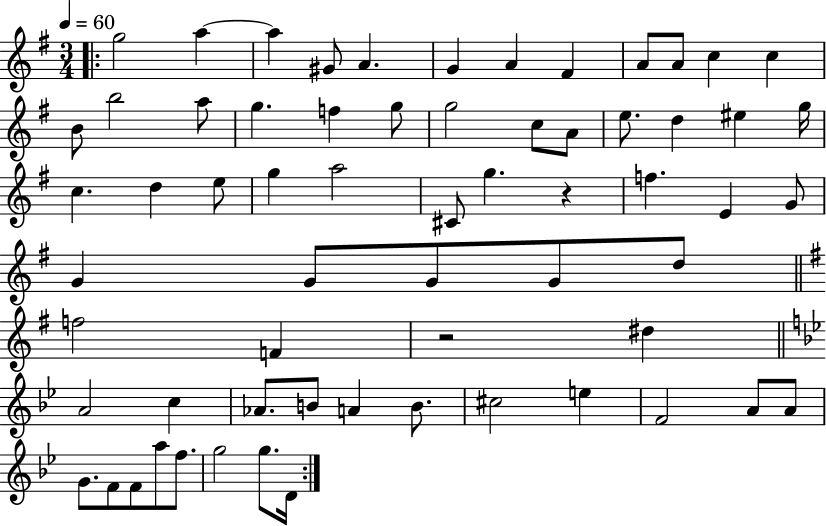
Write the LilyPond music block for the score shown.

{
  \clef treble
  \numericTimeSignature
  \time 3/4
  \key g \major
  \tempo 4 = 60
  \repeat volta 2 { \bar ".|:" g''2 a''4~ | a''4 gis'8 a'4. | g'4 a'4 fis'4 | a'8 a'8 c''4 c''4 | \break b'8 b''2 a''8 | g''4. f''4 g''8 | g''2 c''8 a'8 | e''8. d''4 eis''4 g''16 | \break c''4. d''4 e''8 | g''4 a''2 | cis'8 g''4. r4 | f''4. e'4 g'8 | \break g'4 g'8 g'8 g'8 d''8 | \bar "||" \break \key g \major f''2 f'4 | r2 dis''4 | \bar "||" \break \key bes \major a'2 c''4 | aes'8. b'8 a'4 b'8. | cis''2 e''4 | f'2 a'8 a'8 | \break g'8. f'8 f'8 a''8 f''8. | g''2 g''8. d'16 | }
}